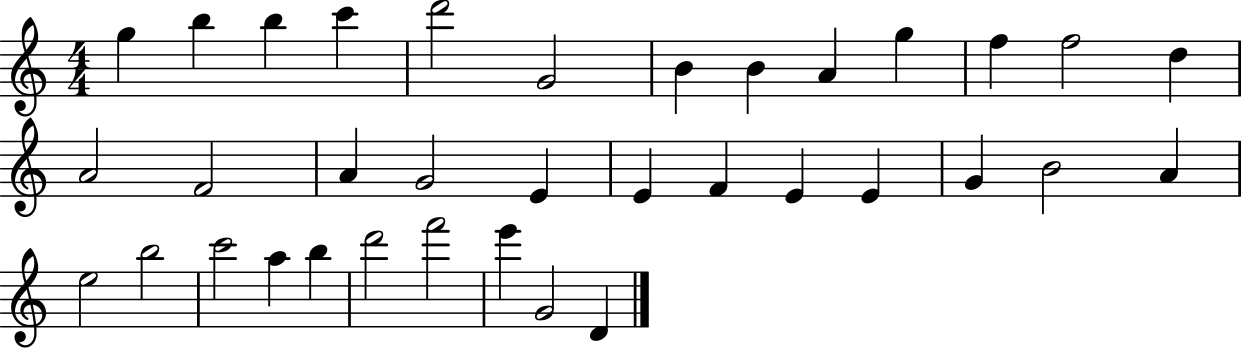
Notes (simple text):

G5/q B5/q B5/q C6/q D6/h G4/h B4/q B4/q A4/q G5/q F5/q F5/h D5/q A4/h F4/h A4/q G4/h E4/q E4/q F4/q E4/q E4/q G4/q B4/h A4/q E5/h B5/h C6/h A5/q B5/q D6/h F6/h E6/q G4/h D4/q